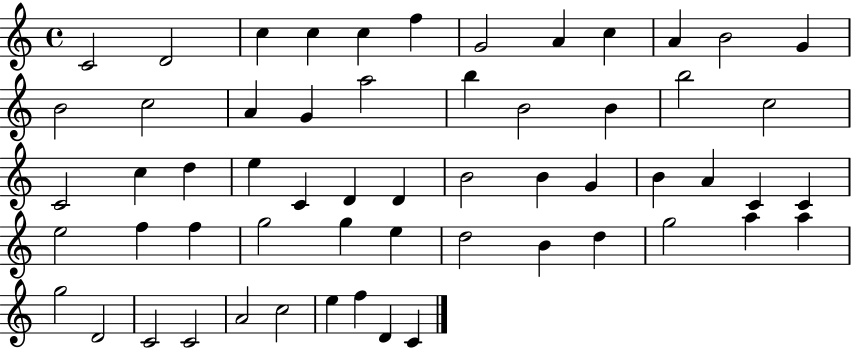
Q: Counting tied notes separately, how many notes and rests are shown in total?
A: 58